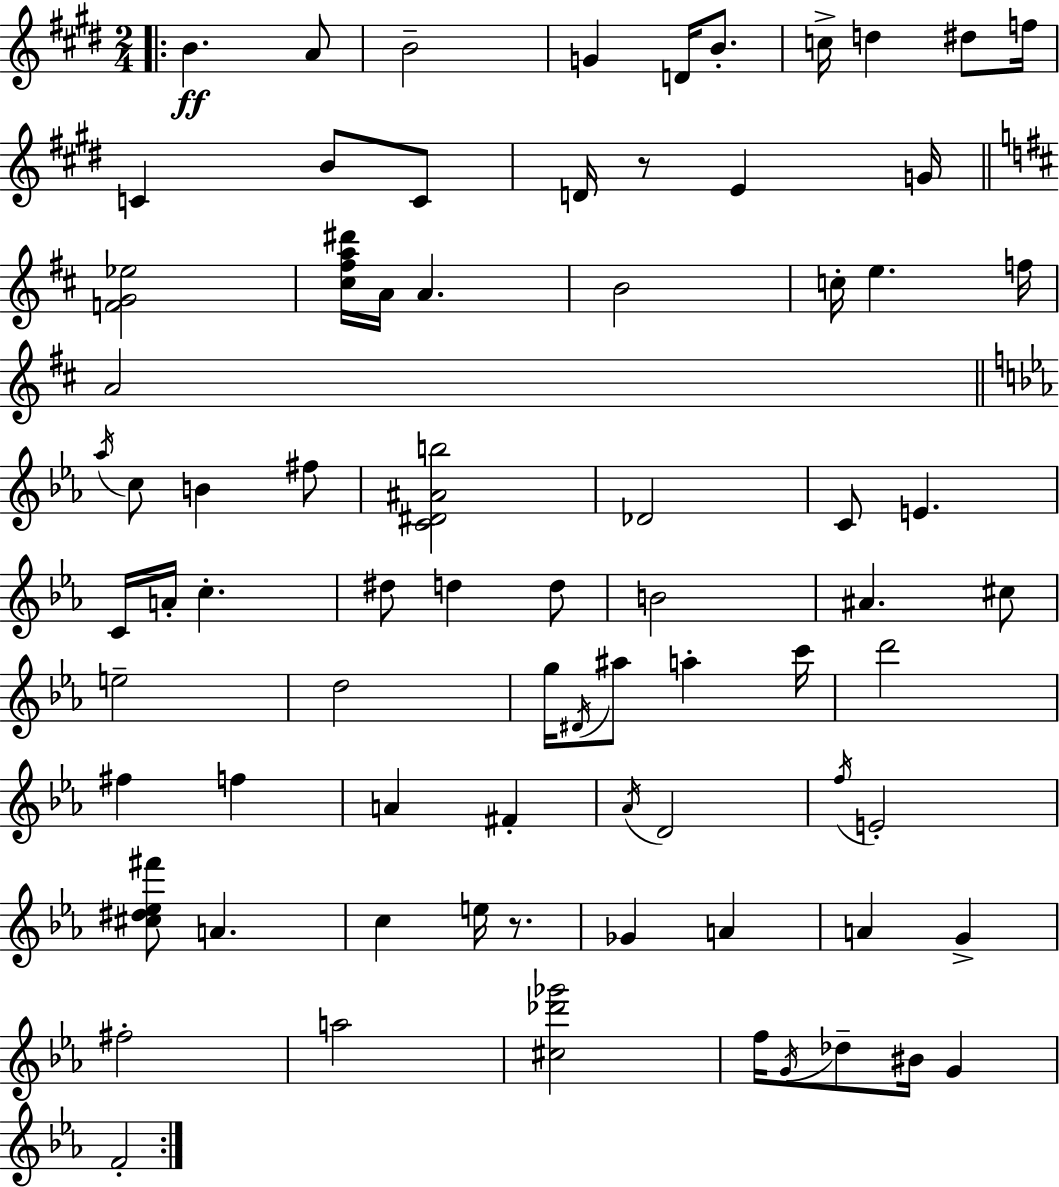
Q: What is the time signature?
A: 2/4